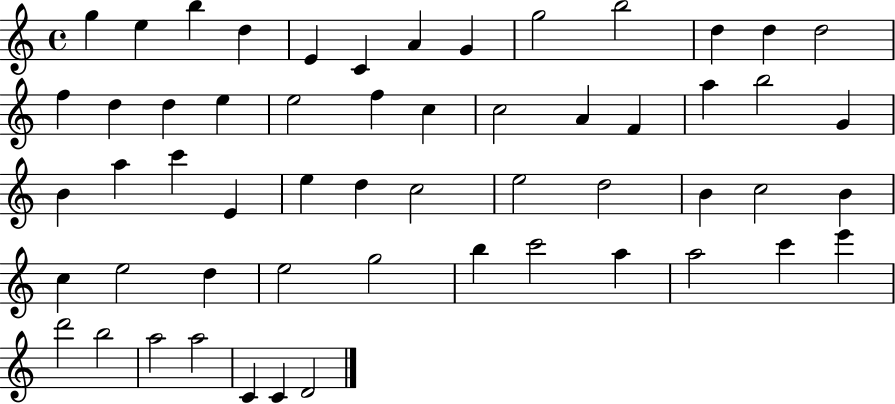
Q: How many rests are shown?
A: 0